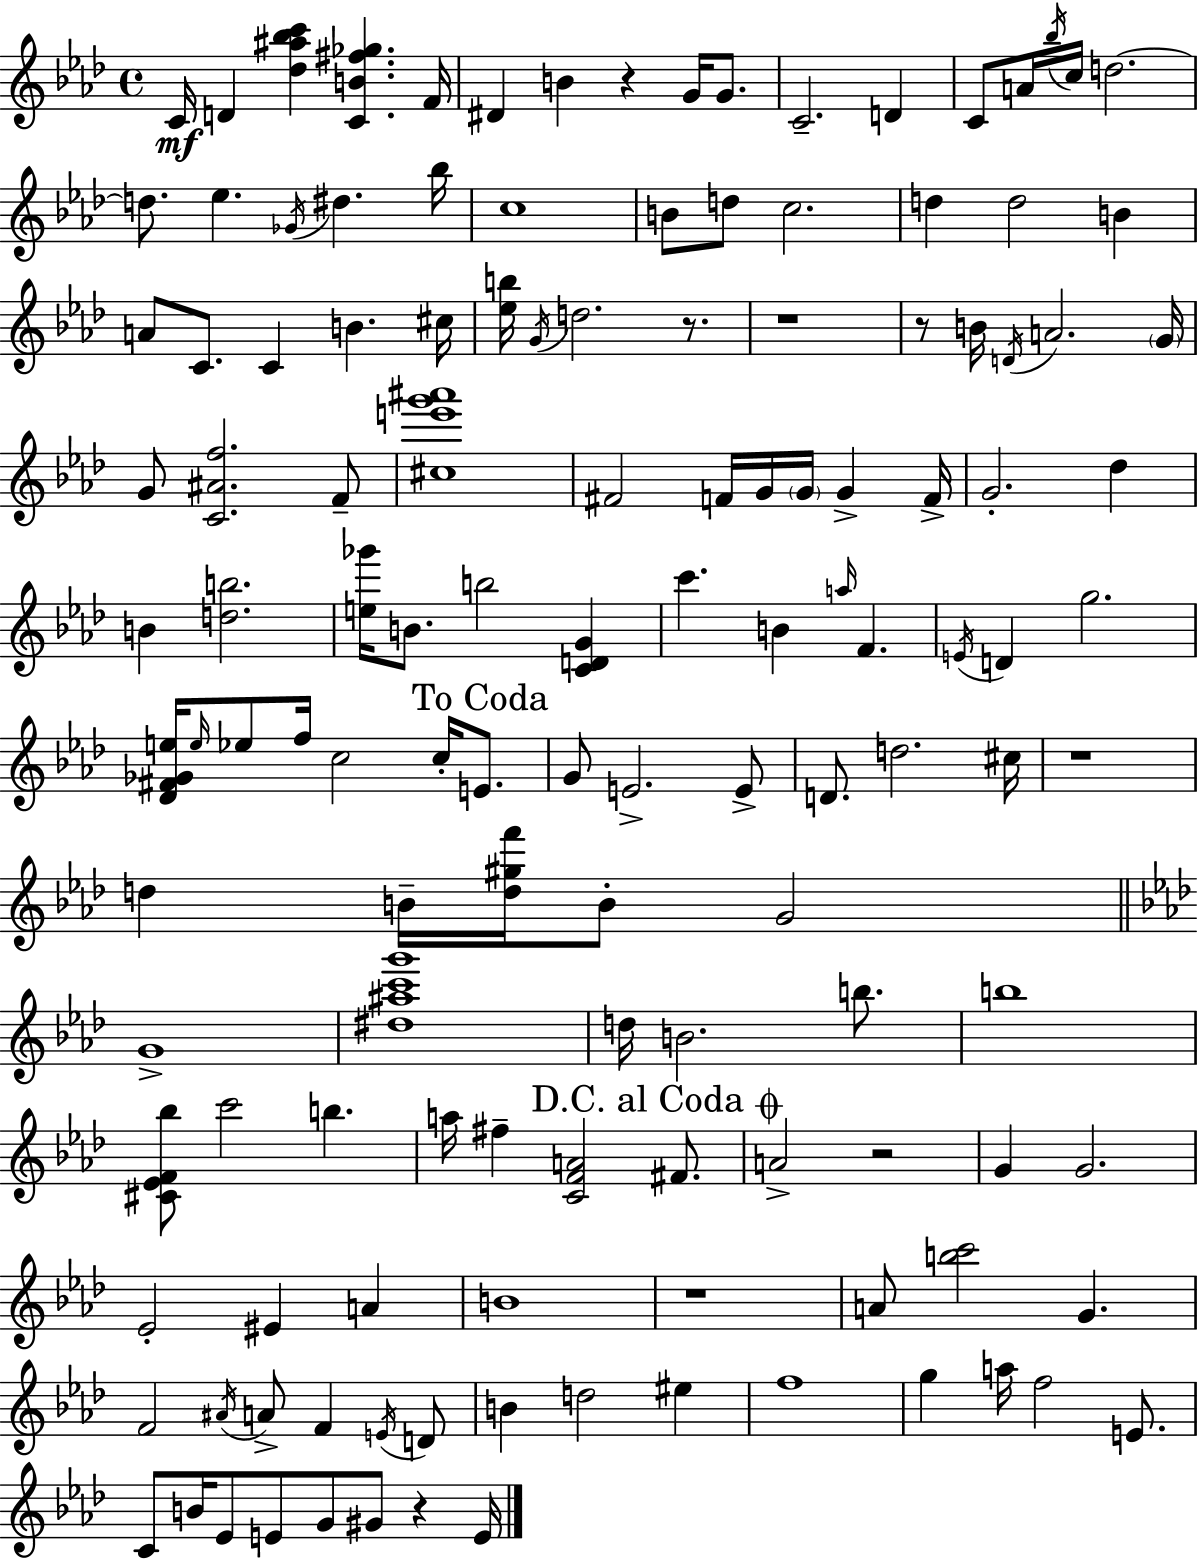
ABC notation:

X:1
T:
M:C
L:1/8
K:Ab
!mf!C/2 =D2 [_d^abc']2 [C=B^f_g]3 =F/2 | ^D2 =B2 z2 G/2 G3/2 | !tenuto!C6 =D2 | C =A/2 {/b/2} c/2 =d6- |
=d3/2 e3 {/_G/2} ^d3 b/2 | c8 | =B =d c6 | =d2 =d4 =B2 |
=A C3/2 C2 =B3 ^c/2 | [e=b]/2 {/G/2} =d6 z3/2 | z8 | z =B/2 {/=D/2} =A6 G/2 |
G [C^Af]6 !tenuto!F | [^c=e'g'^a']8 | ^F4 =F/2 G/2 G/2 !accent!G2 !accent!=F/2 | .G6 d2 |
=B2 [=d=b]6 | [=e_g']/2 =B3/2 =b4 [C=D=G]2 | c'3 =B2 {=a/2} F3 | {/=E/2} =D2 g6 |
[D^F_G=e]/2 {=e/2} _e =f/2 c4 .c/2 =E3/2 "^To Coda"| G !accent!=E6 !accent!=E | =D3/2 =d6 ^c/2 | z8 |
=d2 !tenuto!=B/2 [=d^gf']/2 .=B =G4 ||
K:Ab
!accent!G8 | [^d^ac'g']8 | =d/2 =B6 =b3/2 | =b8 |
[^CEFb] =c'4 =b3 | =a/2 !tenuto!^f2 [C=F=A]4 ^F3/2 "^D.C. al Coda"| !coda!!accent!=A4 z4 | G2 G6 |
.E4 ^E2 =A2 | =B8 | z8 | =A [=bc']4 G3 |
F4 {/^A/2} !accent!=A F2 {/=E/2} =D | =B2 =d4 ^e2 | f8 | g2 =a/2 f4 =E3/2 |
C =B/2 E =E G ^G z2 =E/2 |]